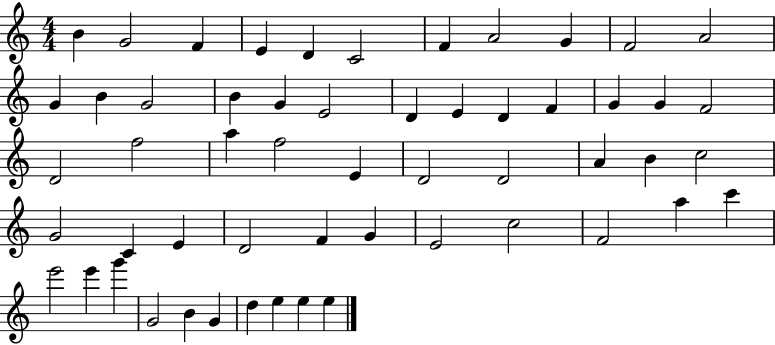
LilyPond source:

{
  \clef treble
  \numericTimeSignature
  \time 4/4
  \key c \major
  b'4 g'2 f'4 | e'4 d'4 c'2 | f'4 a'2 g'4 | f'2 a'2 | \break g'4 b'4 g'2 | b'4 g'4 e'2 | d'4 e'4 d'4 f'4 | g'4 g'4 f'2 | \break d'2 f''2 | a''4 f''2 e'4 | d'2 d'2 | a'4 b'4 c''2 | \break g'2 c'4 e'4 | d'2 f'4 g'4 | e'2 c''2 | f'2 a''4 c'''4 | \break e'''2 e'''4 g'''4 | g'2 b'4 g'4 | d''4 e''4 e''4 e''4 | \bar "|."
}